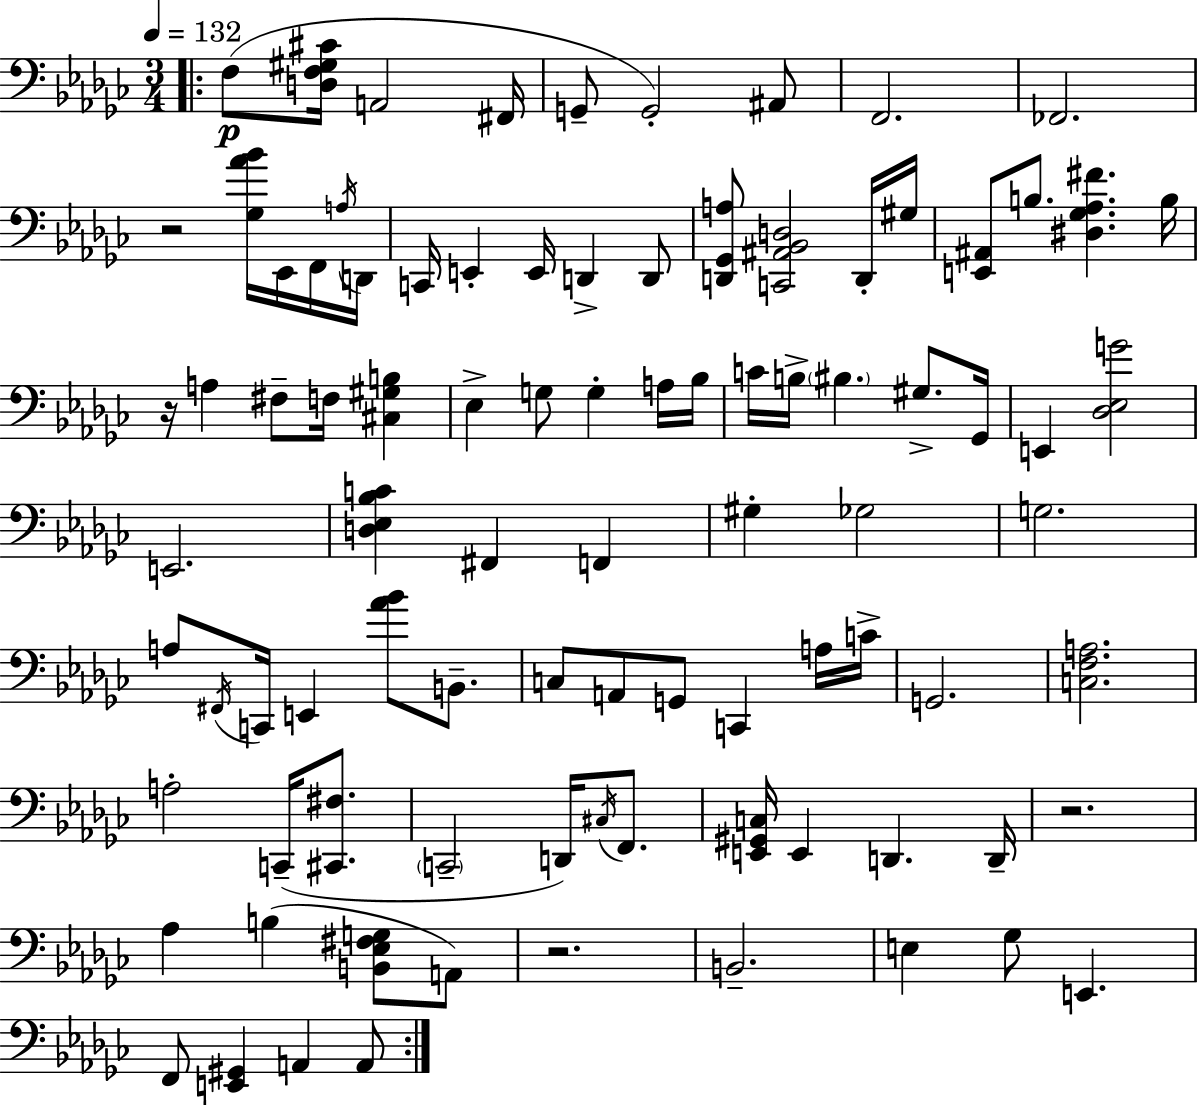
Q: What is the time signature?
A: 3/4